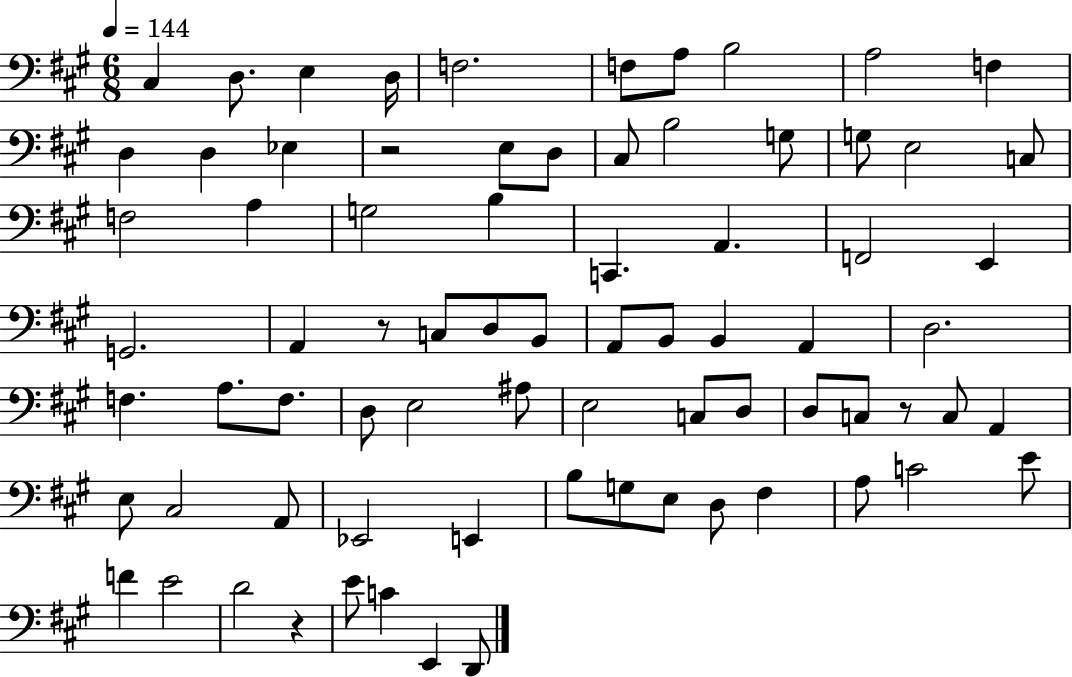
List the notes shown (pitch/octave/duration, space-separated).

C#3/q D3/e. E3/q D3/s F3/h. F3/e A3/e B3/h A3/h F3/q D3/q D3/q Eb3/q R/h E3/e D3/e C#3/e B3/h G3/e G3/e E3/h C3/e F3/h A3/q G3/h B3/q C2/q. A2/q. F2/h E2/q G2/h. A2/q R/e C3/e D3/e B2/e A2/e B2/e B2/q A2/q D3/h. F3/q. A3/e. F3/e. D3/e E3/h A#3/e E3/h C3/e D3/e D3/e C3/e R/e C3/e A2/q E3/e C#3/h A2/e Eb2/h E2/q B3/e G3/e E3/e D3/e F#3/q A3/e C4/h E4/e F4/q E4/h D4/h R/q E4/e C4/q E2/q D2/e